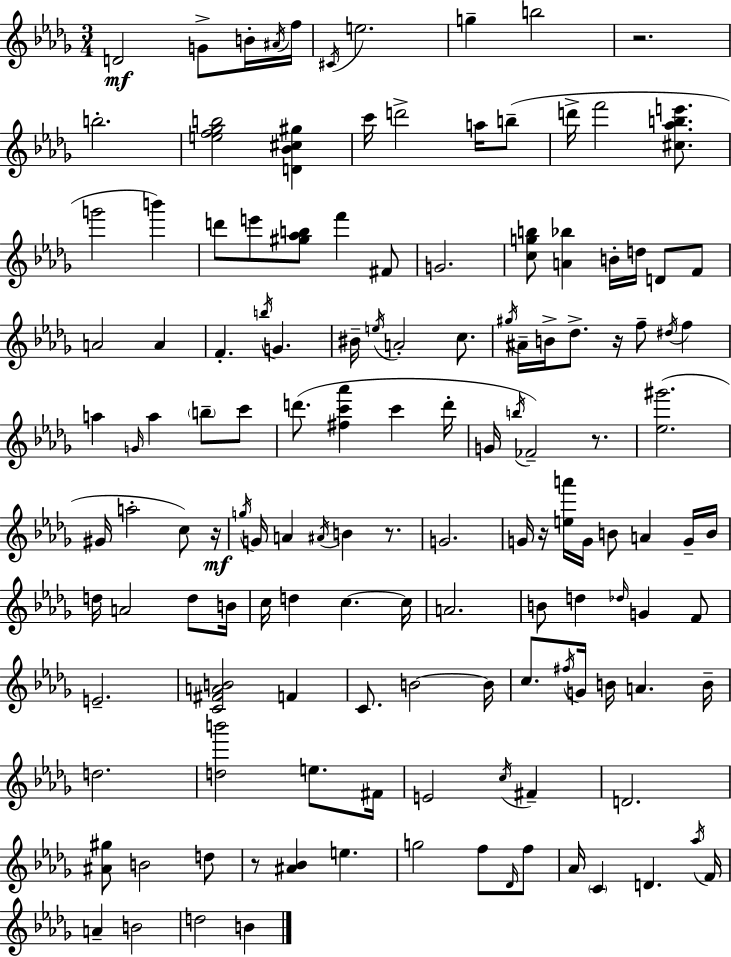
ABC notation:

X:1
T:
M:3/4
L:1/8
K:Bbm
!mf!=D4 !accent!=G .=B/2 {/^A/2} f/2 | {/^C/2} =e6 | !tenuto!=g2 =b4 | z6 |
.=b6 | [=efg=b]4 [=D_B^c^g]2 | c'/2 !accent!=d'4 =a/2 (!tenuto!=b | !accent!=d'/2 f'4 [^ca=b=e']3/2 |
=g'4 =b'2) | =d' =e' [^ga=b] f'2 ^F | =G6 | [c=g=b] [=A_b]2 .=B/2 =d/2 =D F |
=A4 =A2 | .F3 {/=b/2} =G3 | !tenuto!^B/2 {/=e/2} .=A4 c3/2 | {/^g/2} !tenuto!^A/2 !accent!=B/2 !accent!d3/2 z/2 !tenuto!f {/^d/2} f2 |
=a2 {=G/2} =a2 !tenuto!=b c' | (=d'3/2 [^fc'a']2 c'2 .=d'/2 | =G/2 {/=b/2} !tenuto!_F4) z3/2 | ([e^g']6 |
^G/2 .=a4 c) !mf!z/2 | {/=g/2} =G/2 =A2 {/^A/2} =B2 z3/2 | =G6 | =G/2 z/2 [=e=a']/2 =G/2 =B =A2 !tenuto!=G/2 =B/2 |
=d/2 =A4 =d =B/2 | c/2 =d2 c3- c/2 | =A6 | =B =d2 {_d/2} =G2 F |
!tenuto!=E6 | [C^F=A=B]4 =F2 | C3/2 =B4- =B/2 | c3/2 {/^f/2} =G/2 =B/2 =A3 !tenuto!=B/2 |
=d6 | [=d=b']4 =e3/2 ^F/2 | =E4 {/c/2} !tenuto!^F2 | =D6 |
[^A^g] =B4 =d | z [^AB]2 =e3 | =g4 f {D/2} f | A/2 C2 =D3 {/a/2} F/2 |
!tenuto!=A2 =B4 | =d4 =B2 |]